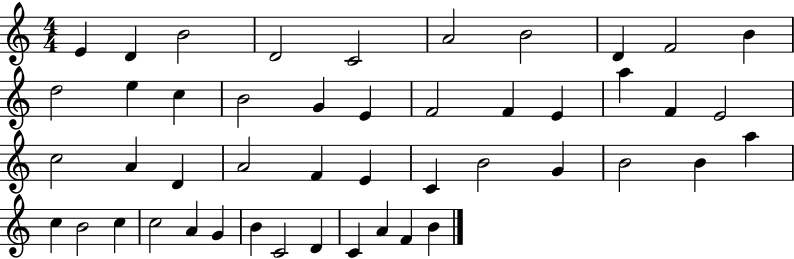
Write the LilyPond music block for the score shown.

{
  \clef treble
  \numericTimeSignature
  \time 4/4
  \key c \major
  e'4 d'4 b'2 | d'2 c'2 | a'2 b'2 | d'4 f'2 b'4 | \break d''2 e''4 c''4 | b'2 g'4 e'4 | f'2 f'4 e'4 | a''4 f'4 e'2 | \break c''2 a'4 d'4 | a'2 f'4 e'4 | c'4 b'2 g'4 | b'2 b'4 a''4 | \break c''4 b'2 c''4 | c''2 a'4 g'4 | b'4 c'2 d'4 | c'4 a'4 f'4 b'4 | \break \bar "|."
}